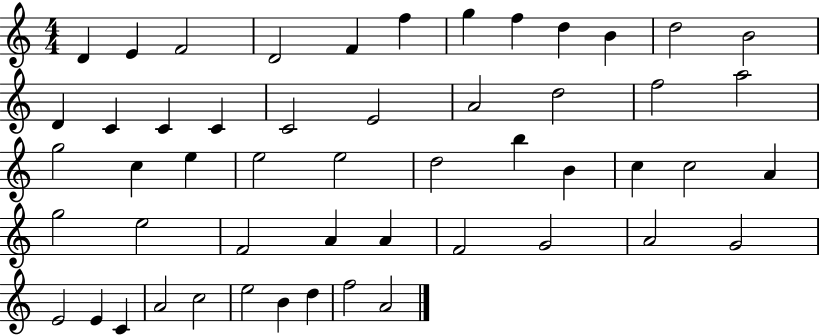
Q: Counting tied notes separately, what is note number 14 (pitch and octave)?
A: C4